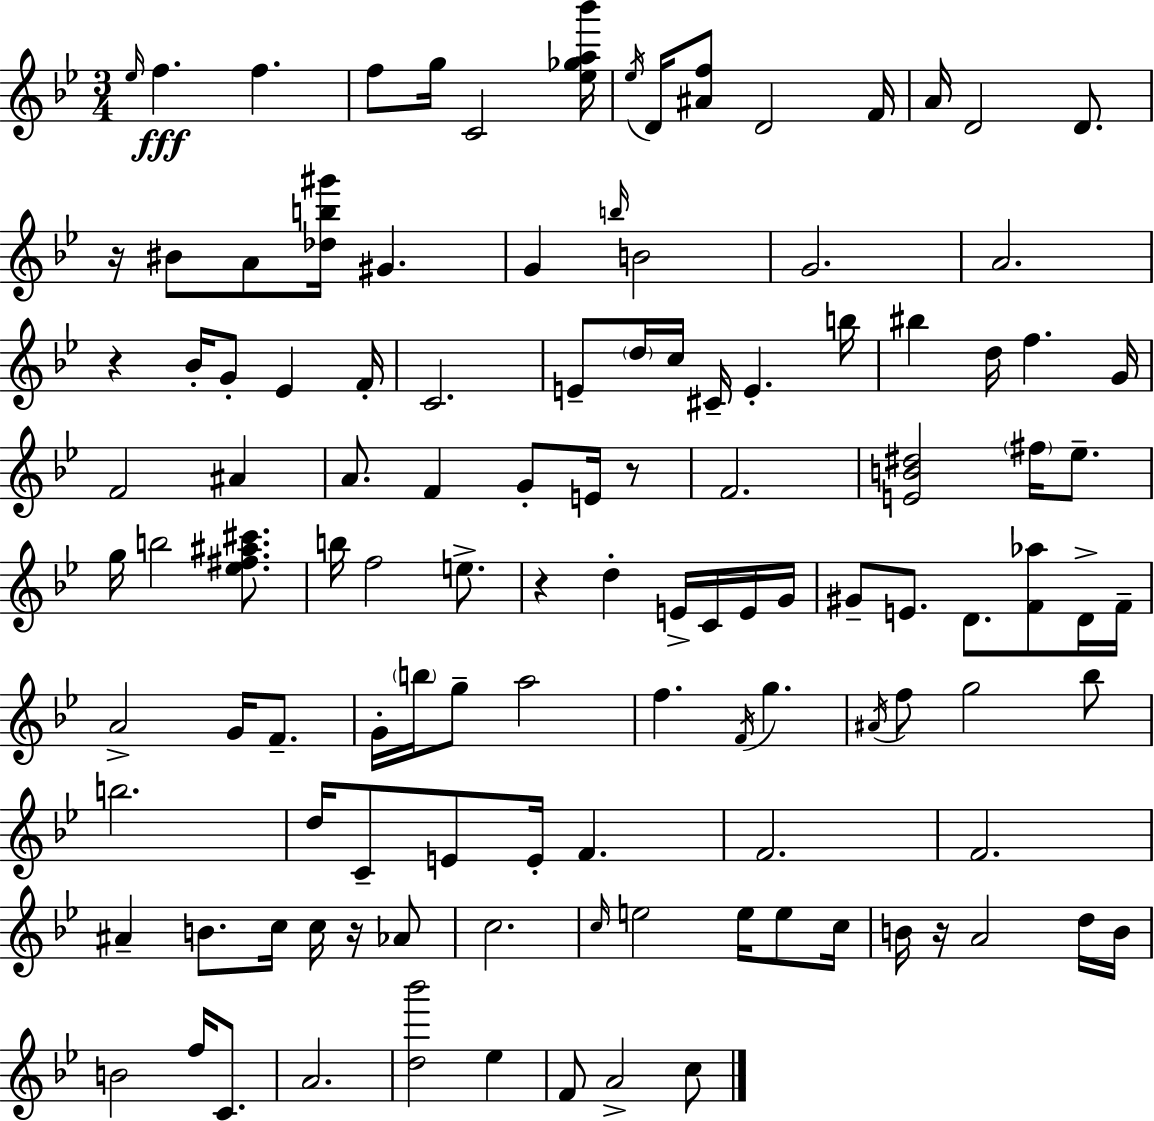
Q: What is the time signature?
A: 3/4